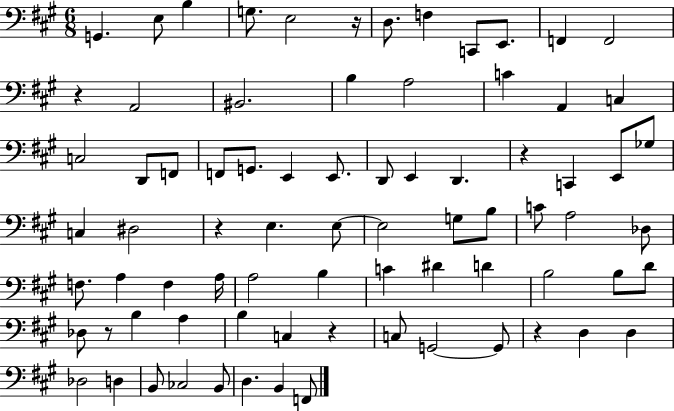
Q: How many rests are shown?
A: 7